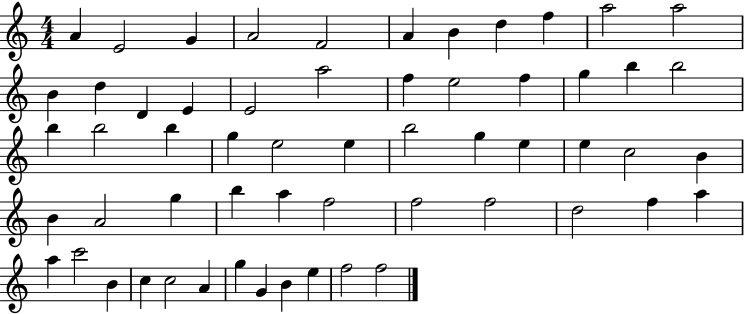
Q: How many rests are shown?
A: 0